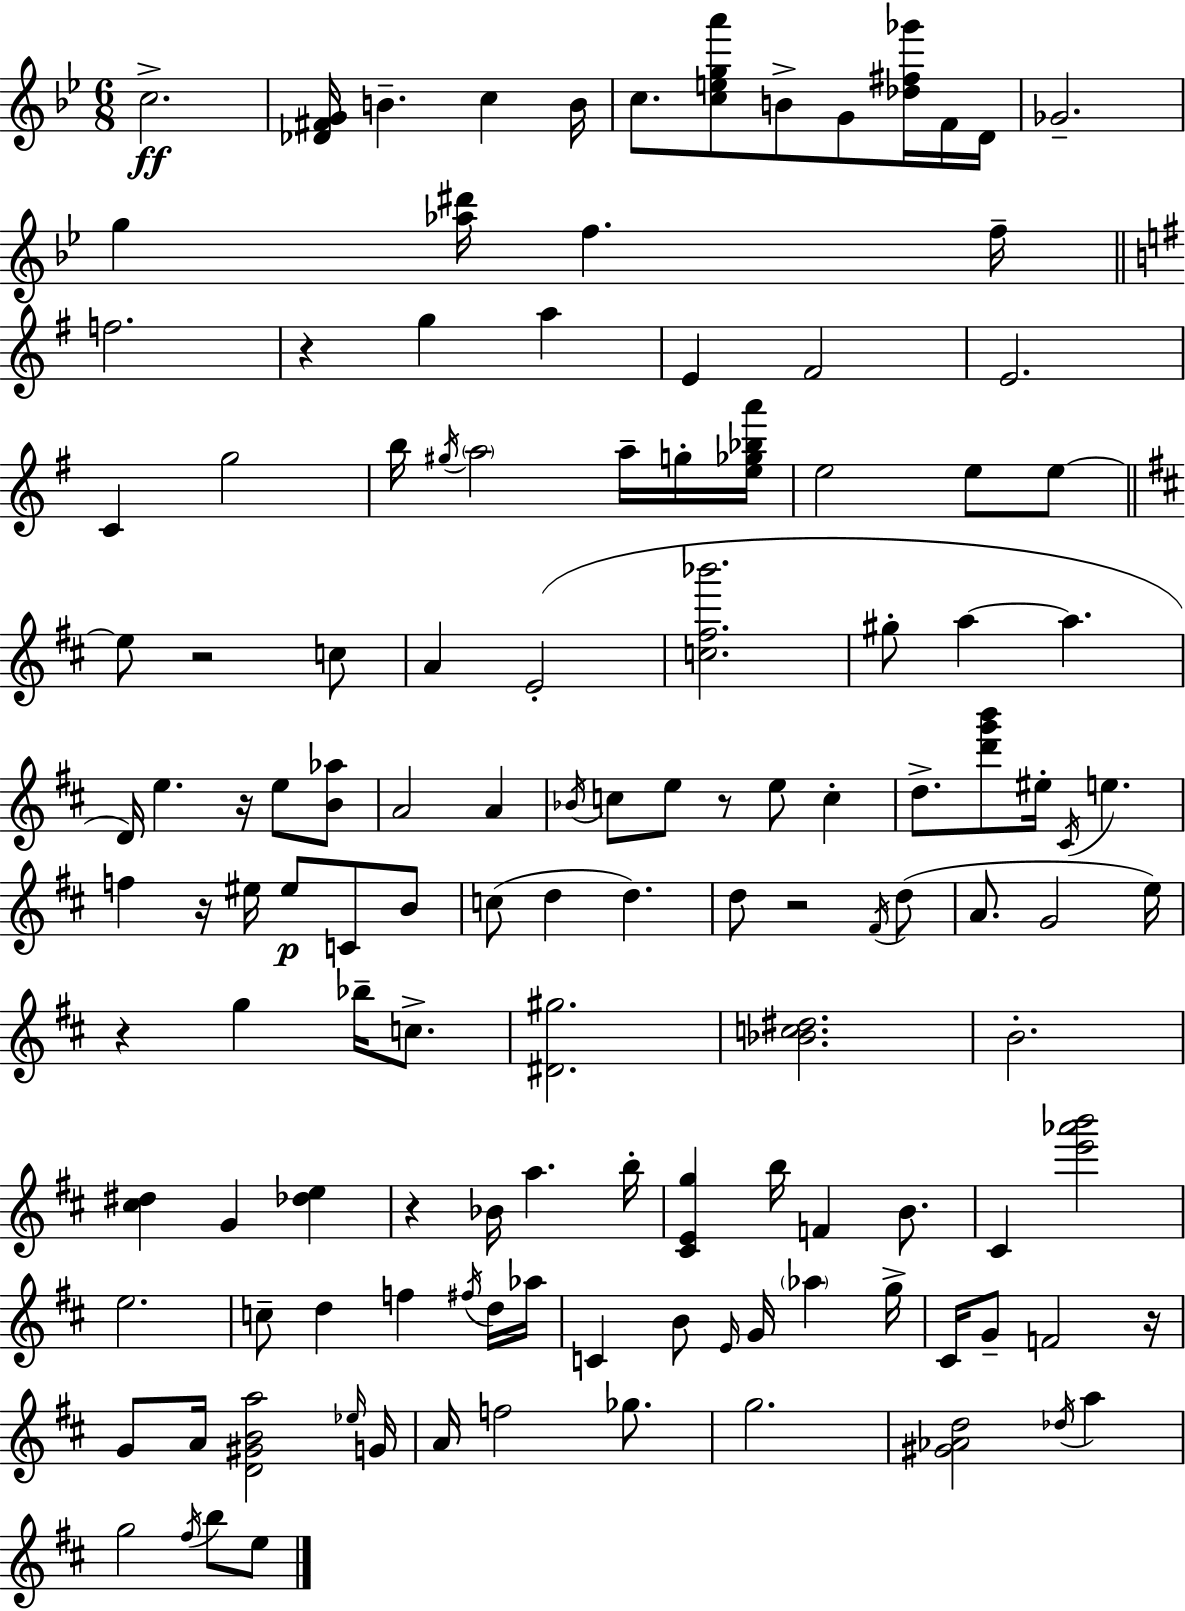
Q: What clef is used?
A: treble